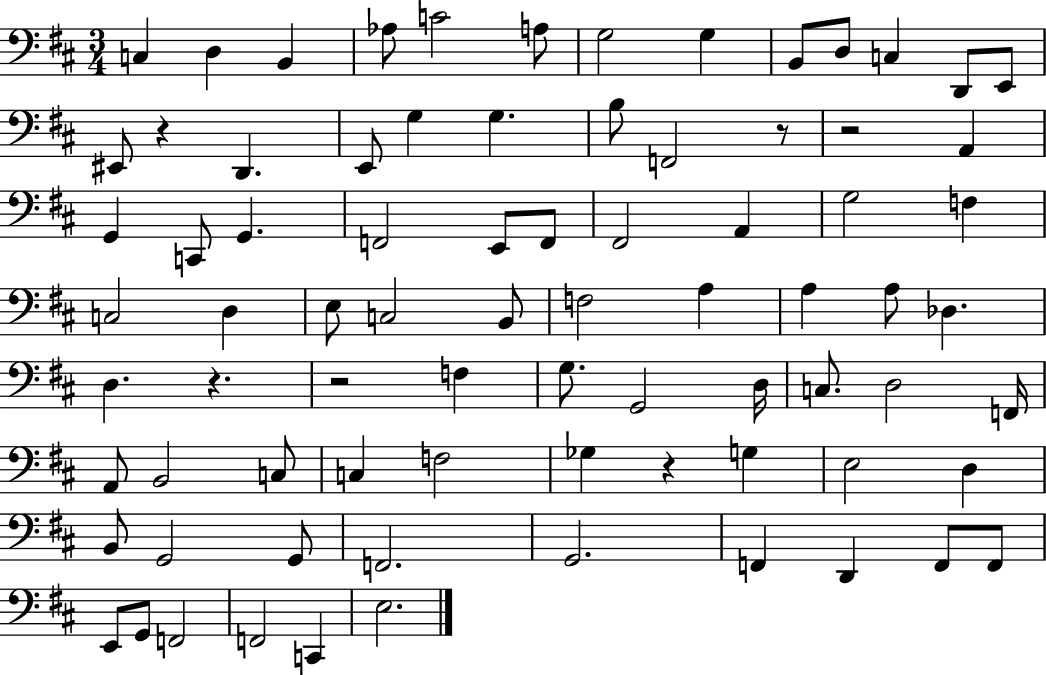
{
  \clef bass
  \numericTimeSignature
  \time 3/4
  \key d \major
  c4 d4 b,4 | aes8 c'2 a8 | g2 g4 | b,8 d8 c4 d,8 e,8 | \break eis,8 r4 d,4. | e,8 g4 g4. | b8 f,2 r8 | r2 a,4 | \break g,4 c,8 g,4. | f,2 e,8 f,8 | fis,2 a,4 | g2 f4 | \break c2 d4 | e8 c2 b,8 | f2 a4 | a4 a8 des4. | \break d4. r4. | r2 f4 | g8. g,2 d16 | c8. d2 f,16 | \break a,8 b,2 c8 | c4 f2 | ges4 r4 g4 | e2 d4 | \break b,8 g,2 g,8 | f,2. | g,2. | f,4 d,4 f,8 f,8 | \break e,8 g,8 f,2 | f,2 c,4 | e2. | \bar "|."
}